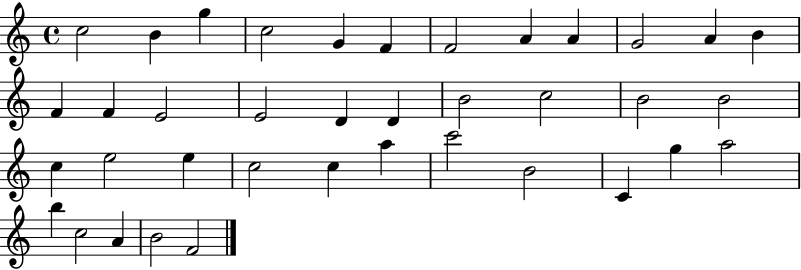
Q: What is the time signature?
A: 4/4